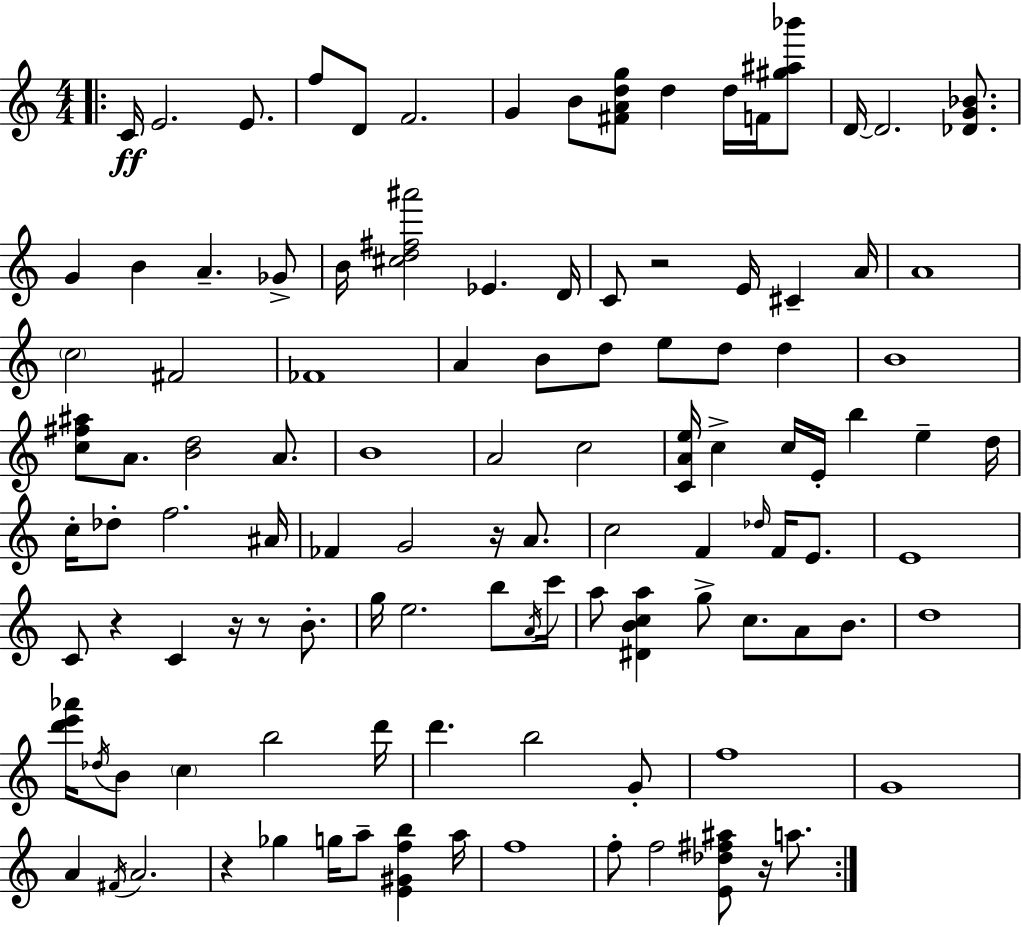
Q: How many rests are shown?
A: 7